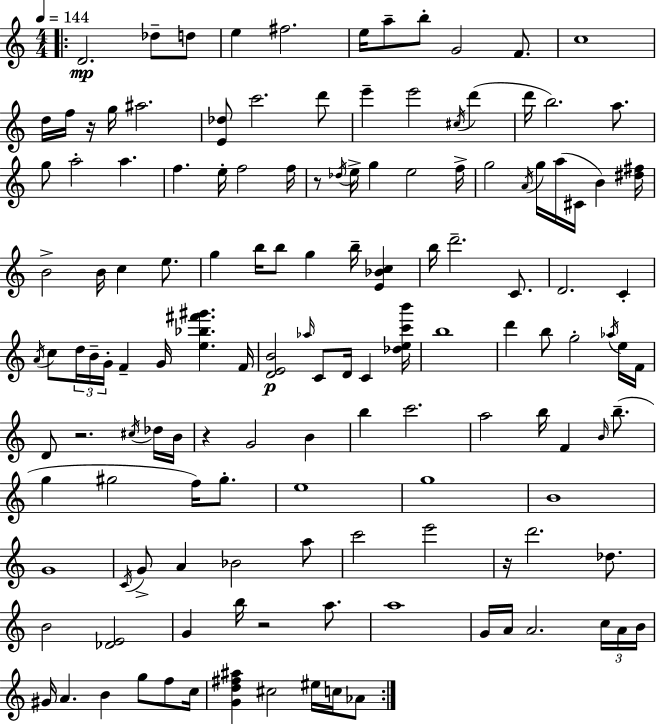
X:1
T:
M:4/4
L:1/8
Q:1/4=144
K:Am
|: !mp!D6 !tenuto!_d =d | e2 ^f6 | e/2 !tenuto!a .b G4 F3/2 | c8 |
d/2 f/2 z/2 g/2 ^a6 | [E_d] c'6 =d' | !tenuto!e'2 e'4 {/^c/2} (d'2 | d'/2 b6) a3/2 |
g .a4 a3 | f3 .e/2 f4 f/2 | z {/_d/2} !accent!e/2 g2 e4 !accent!f/2 | g4 {/A/2} g/2 (a/2 ^C/2 B2) [^d^f]/2 |
!accent!B4 B/2 c2 e3/2 | g2 b/2 b g2 !tenuto!b/2 [E_Bc]2 | b/2 !tenuto!d'6 C3/2 | D6 .C2 |
{/A/2} c (3d/2 !tenuto!B/2 .G/2 !tenuto!F2 G/2 [e_b^f'^g']3 =F/2 | !p![DEB]4 {_a/2} C D/2 C2 [_dec'b']/2 | b8 | d'2 b .g4 {/_a/2} e/2 F/2 |
D z6 {/^c/2} _d/2 B/2 | z2 G4 B2 | b2 c'6 | a4 b/2 F2 {B/2} (!tenuto!b3/2 |
g2 ^g4 f/2) .^g3/2 | e8 | g8 | B8 |
G8 | {/C/2} !accent!G A2 _B4 a | c'4 e'4 | z/2 d'6 _d3/2 |
B4 [_DE]4 | G2 b/2 z4 a3/2 | a8 | G/2 A/2 A6 (3c/2 A/2 B/2 |
^G/2 A3 B2 =g f c/2 | [Gd^f^a]2 ^c4 ^e/2 =c/2 _A :|